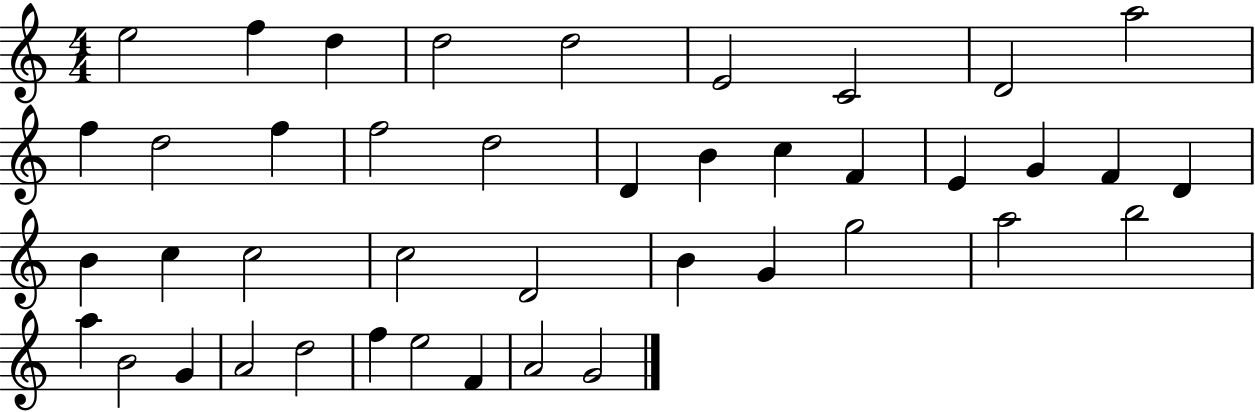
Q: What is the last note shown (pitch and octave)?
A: G4